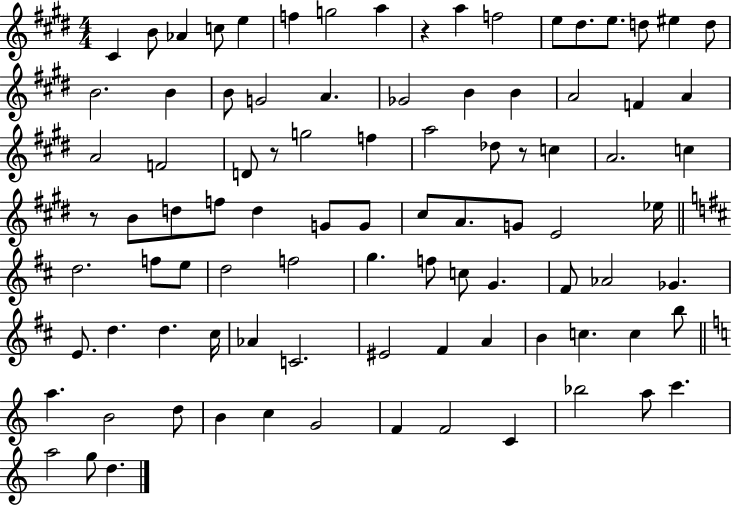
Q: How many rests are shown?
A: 4